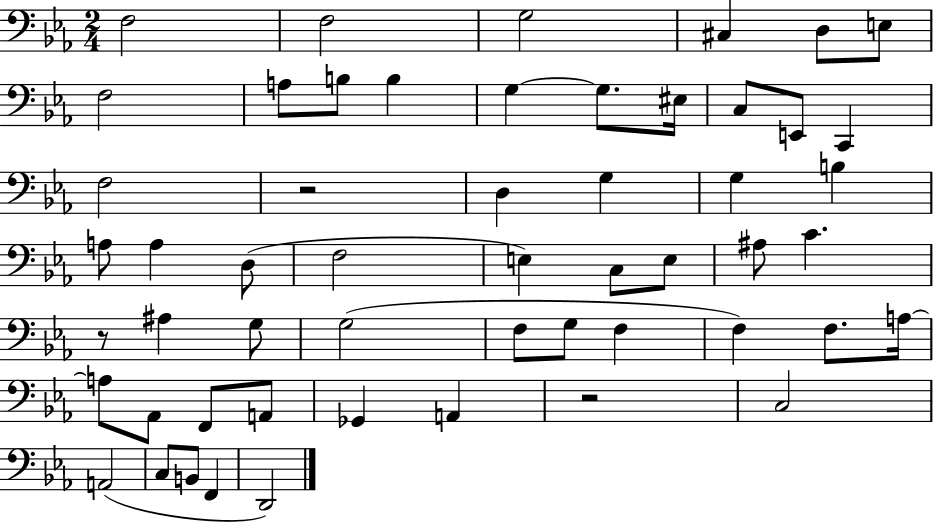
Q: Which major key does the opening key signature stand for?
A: Eb major